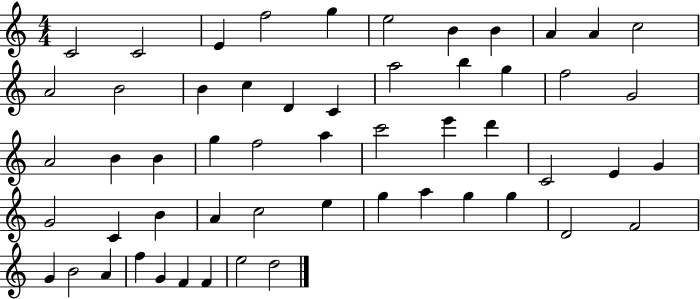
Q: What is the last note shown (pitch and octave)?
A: D5